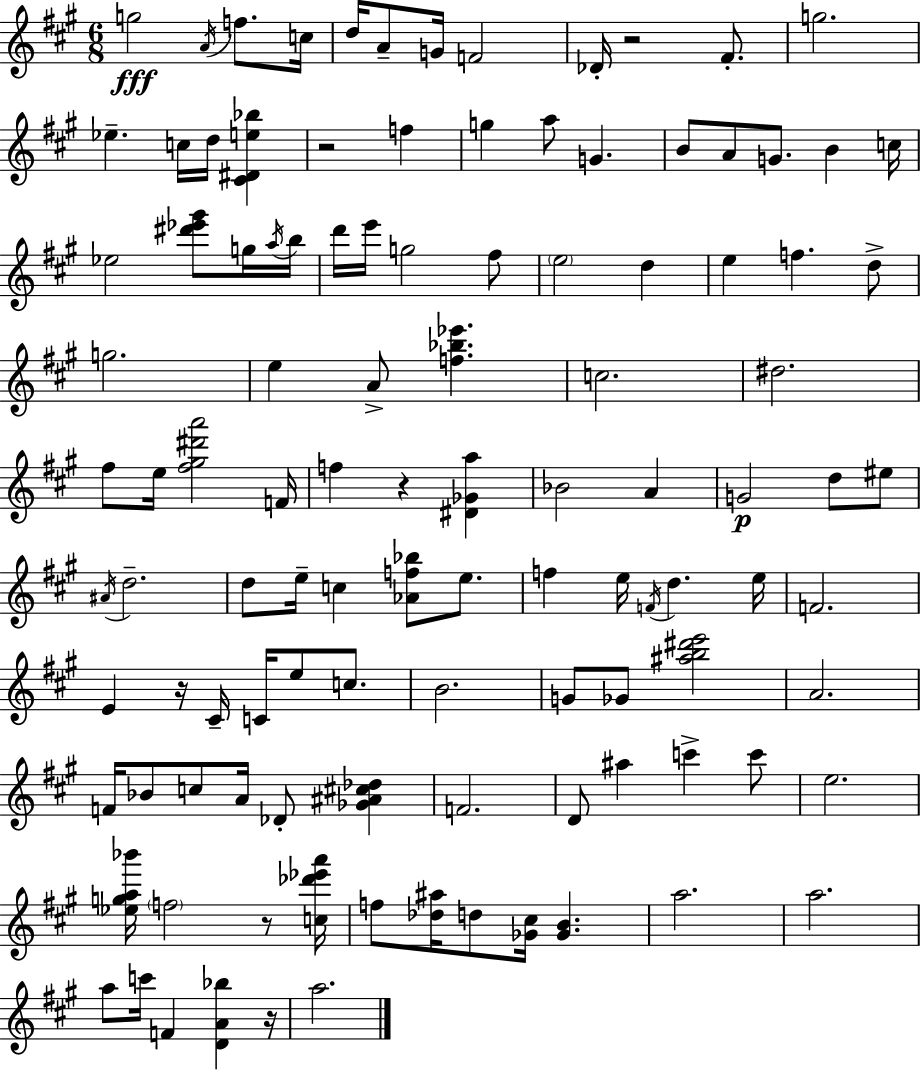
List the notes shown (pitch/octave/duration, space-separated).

G5/h {A4/s} F5/e. C5/s D5/s A4/e G4/s F4/h Db4/s R/h F#4/e. G5/h. Eb5/q. C5/s D5/s [C#4,D#4,E5,Bb5]/q R/h F5/q G5/q A5/e G4/q. B4/e A4/e G4/e. B4/q C5/s Eb5/h [D#6,Eb6,G#6]/e G5/s {A5/s} B5/s D6/s E6/s G5/h F#5/e E5/h D5/q E5/q F5/q. D5/e G5/h. E5/q A4/e [F5,Bb5,Eb6]/q. C5/h. D#5/h. F#5/e E5/s [F#5,G#5,D#6,A6]/h F4/s F5/q R/q [D#4,Gb4,A5]/q Bb4/h A4/q G4/h D5/e E#5/e {A#4/s} D5/h. D5/e E5/s C5/q [Ab4,F5,Bb5]/e E5/e. F5/q E5/s {F4/s} D5/q. E5/s F4/h. E4/q R/s C#4/s C4/s E5/e C5/e. B4/h. G4/e Gb4/e [A#5,B5,D#6,E6]/h A4/h. F4/s Bb4/e C5/e A4/s Db4/e [Gb4,A#4,C#5,Db5]/q F4/h. D4/e A#5/q C6/q C6/e E5/h. [Eb5,G5,A5,Bb6]/s F5/h R/e [C5,Db6,Eb6,A6]/s F5/e [Db5,A#5]/s D5/e [Gb4,C#5]/s [Gb4,B4]/q. A5/h. A5/h. A5/e C6/s F4/q [D4,A4,Bb5]/q R/s A5/h.